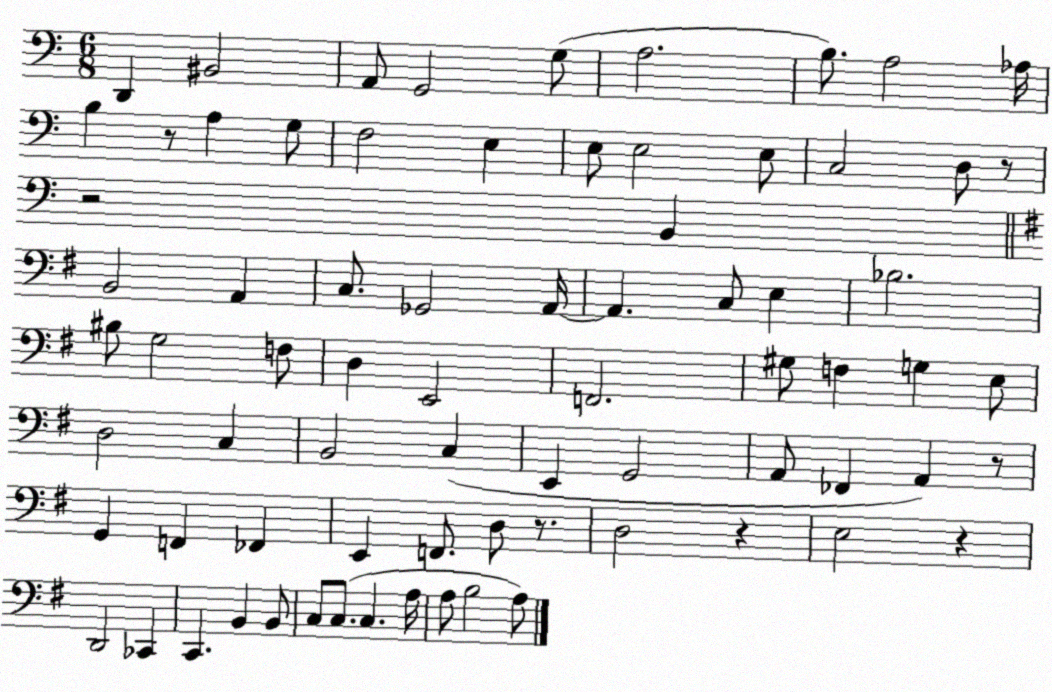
X:1
T:
M:6/8
L:1/8
K:C clef=bass
D,,2 ^B,,4 | A,, G,,4 (G, | A,6 | B,3/2) A,4 _A,/2 |
B,2 z A,2 G, | F,4 E,2 | E, E,4 E, | C,4 D, z |
z4 B,,2 ||
K:Em clef=bass
B,,4 A,,2 | C,3/2 _G,,4 A,,/2- | A,,3 C, E,2 | _B,6 |
^B, G,4 =F, | D,2 E,,4 | =F,,6 | ^G, =F,2 =G,2 E, |
D,4 C,2 | B,,4 (C,2 | E,,2 G,,4 | A,, _F,,2 A,,2) z |
G,,2 =F,,2 _F,,2 | E,,2 =F,,3/2 D, z3/2 | D,4 z2 | E,4 z2 |
D,,4 _C,,2 | C,,3 B,,2 B,, | C, (C,3/2 C,3 A,/2 | A, B,4 A,) |]